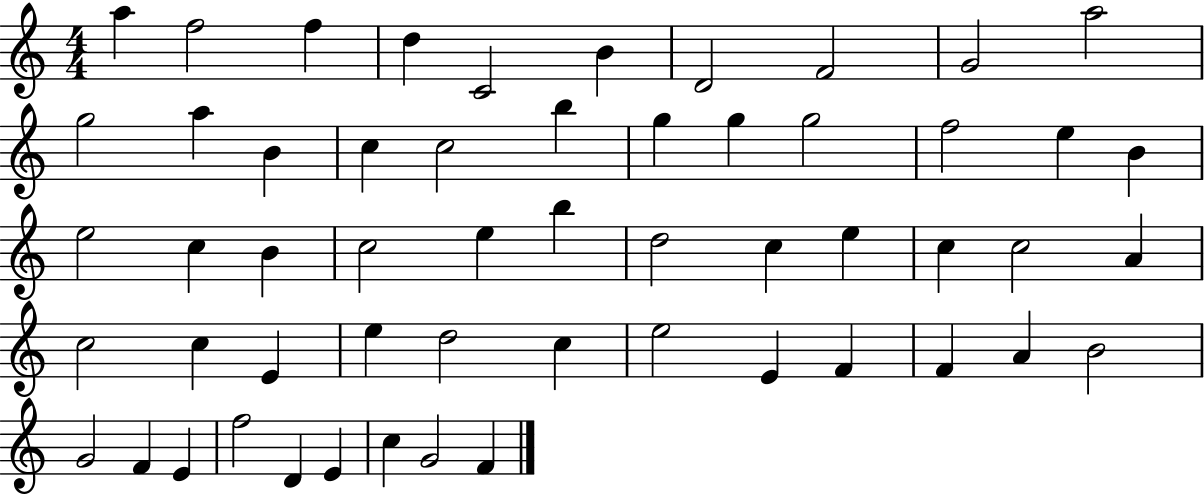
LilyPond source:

{
  \clef treble
  \numericTimeSignature
  \time 4/4
  \key c \major
  a''4 f''2 f''4 | d''4 c'2 b'4 | d'2 f'2 | g'2 a''2 | \break g''2 a''4 b'4 | c''4 c''2 b''4 | g''4 g''4 g''2 | f''2 e''4 b'4 | \break e''2 c''4 b'4 | c''2 e''4 b''4 | d''2 c''4 e''4 | c''4 c''2 a'4 | \break c''2 c''4 e'4 | e''4 d''2 c''4 | e''2 e'4 f'4 | f'4 a'4 b'2 | \break g'2 f'4 e'4 | f''2 d'4 e'4 | c''4 g'2 f'4 | \bar "|."
}